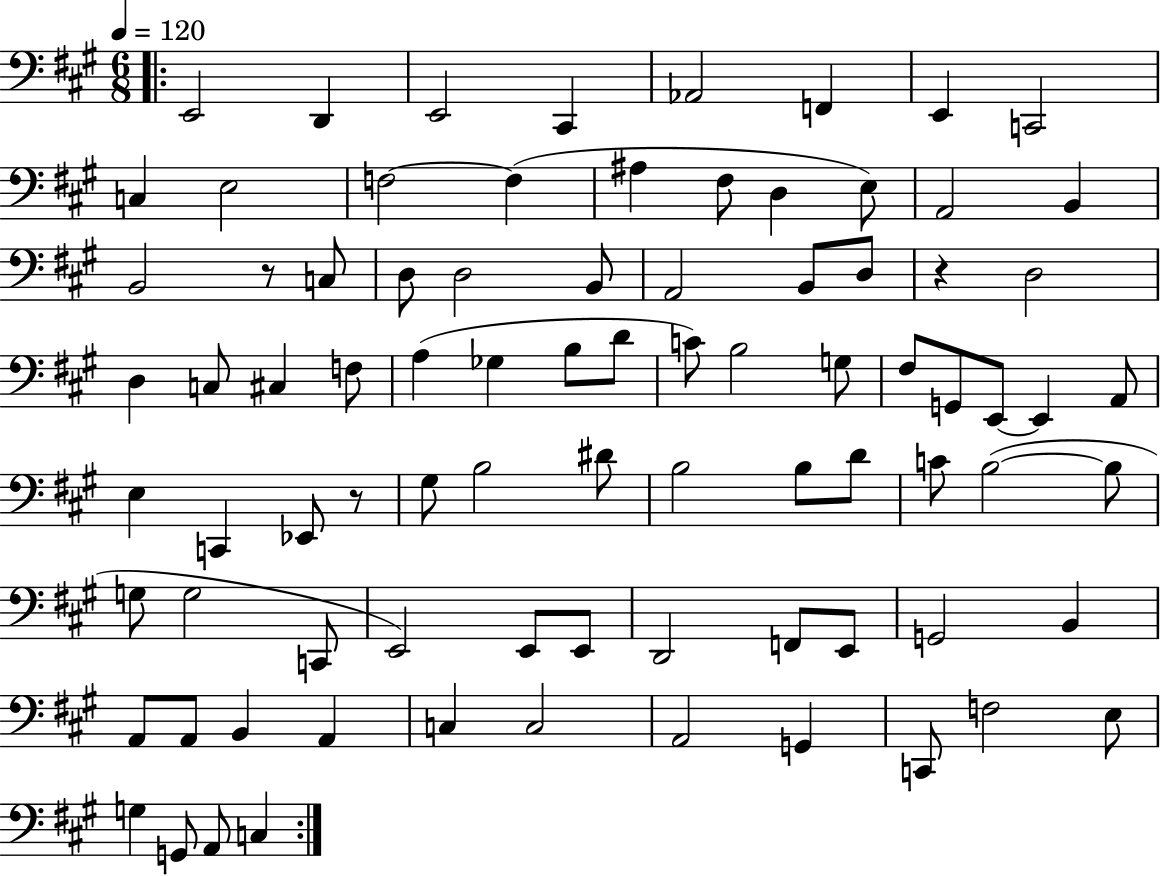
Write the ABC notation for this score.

X:1
T:
M:6/8
L:1/8
Q:1/4=120
K:A clef=bass
|: E,,4 D,,2 | E,,4 C,,2 | _A,,4 =F,,2 | E,,2 =C,,4 |
=C,2 E,4 | =F,4- (=F,2 | ^A,2 F, D,2 E,) | A,,4 B,,2 |
B,,4 z =C, | D, D,4 B,, | A,,4 B,, D, | z2 D,4 |
D,2 =C, ^C,2 =F, | (A,2 _G,2 B, D | =C) B,4 =G, | F, =G,, E,,- E,,2 A,, |
E,2 =C,,2 _E,, z | G, B,4 ^D | B,4 B, D | =C (B,4- B, |
=G, =G,4 =C,, | E,,4) E,, E,, | D,,4 =F,, E,, | =G,,4 B,,2 |
A,, A,, B,,2 A,,2 | =C,2 =C,4 | A,,4 =G,,2 | =C,, =F,4 E, |
=G,2 =G,, A,, =C,2 :|